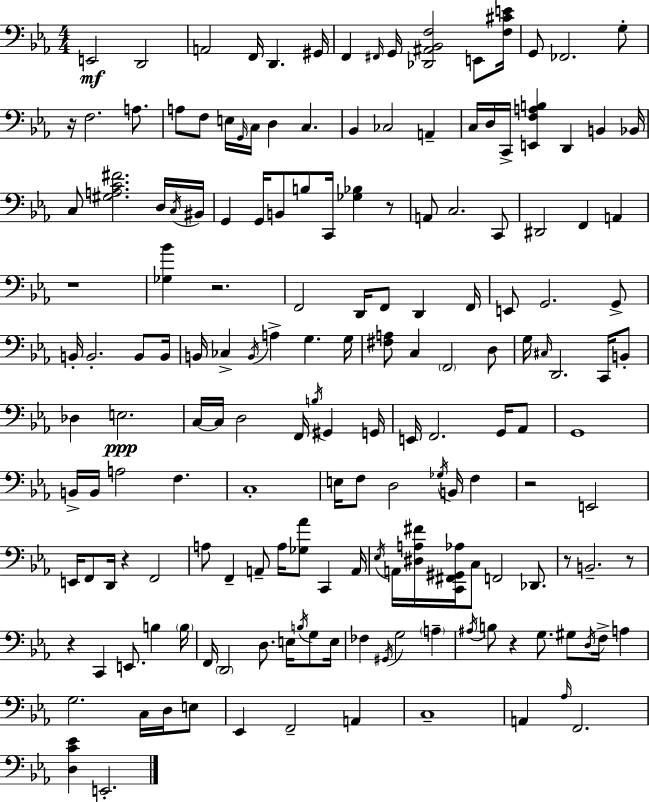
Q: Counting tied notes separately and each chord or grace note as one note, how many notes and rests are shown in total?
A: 169